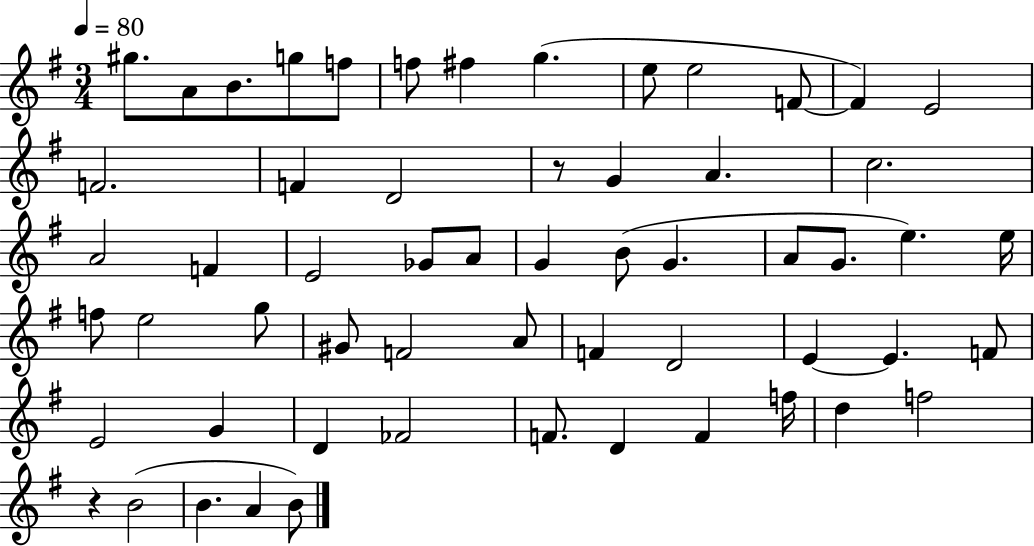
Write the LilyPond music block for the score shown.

{
  \clef treble
  \numericTimeSignature
  \time 3/4
  \key g \major
  \tempo 4 = 80
  gis''8. a'8 b'8. g''8 f''8 | f''8 fis''4 g''4.( | e''8 e''2 f'8~ | f'4) e'2 | \break f'2. | f'4 d'2 | r8 g'4 a'4. | c''2. | \break a'2 f'4 | e'2 ges'8 a'8 | g'4 b'8( g'4. | a'8 g'8. e''4.) e''16 | \break f''8 e''2 g''8 | gis'8 f'2 a'8 | f'4 d'2 | e'4~ e'4. f'8 | \break e'2 g'4 | d'4 fes'2 | f'8. d'4 f'4 f''16 | d''4 f''2 | \break r4 b'2( | b'4. a'4 b'8) | \bar "|."
}